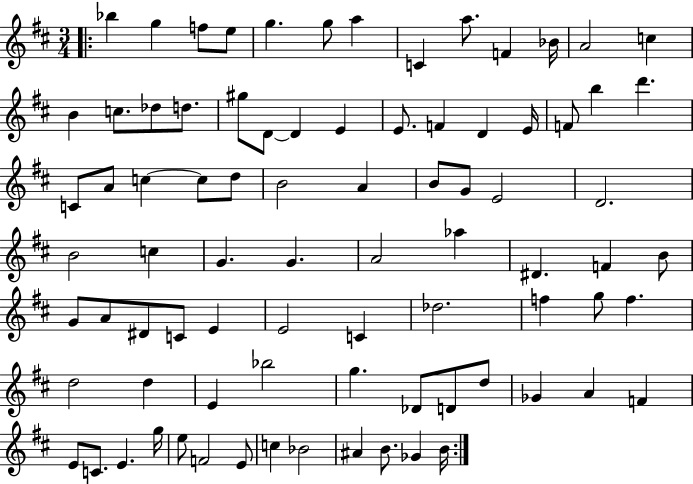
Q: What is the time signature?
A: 3/4